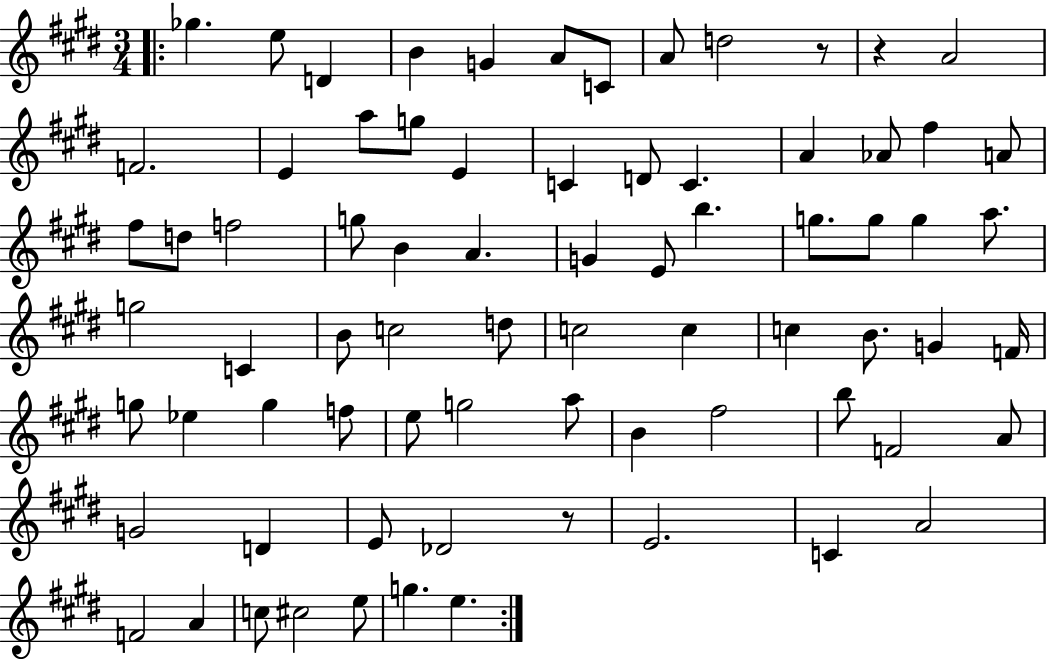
Gb5/q. E5/e D4/q B4/q G4/q A4/e C4/e A4/e D5/h R/e R/q A4/h F4/h. E4/q A5/e G5/e E4/q C4/q D4/e C4/q. A4/q Ab4/e F#5/q A4/e F#5/e D5/e F5/h G5/e B4/q A4/q. G4/q E4/e B5/q. G5/e. G5/e G5/q A5/e. G5/h C4/q B4/e C5/h D5/e C5/h C5/q C5/q B4/e. G4/q F4/s G5/e Eb5/q G5/q F5/e E5/e G5/h A5/e B4/q F#5/h B5/e F4/h A4/e G4/h D4/q E4/e Db4/h R/e E4/h. C4/q A4/h F4/h A4/q C5/e C#5/h E5/e G5/q. E5/q.